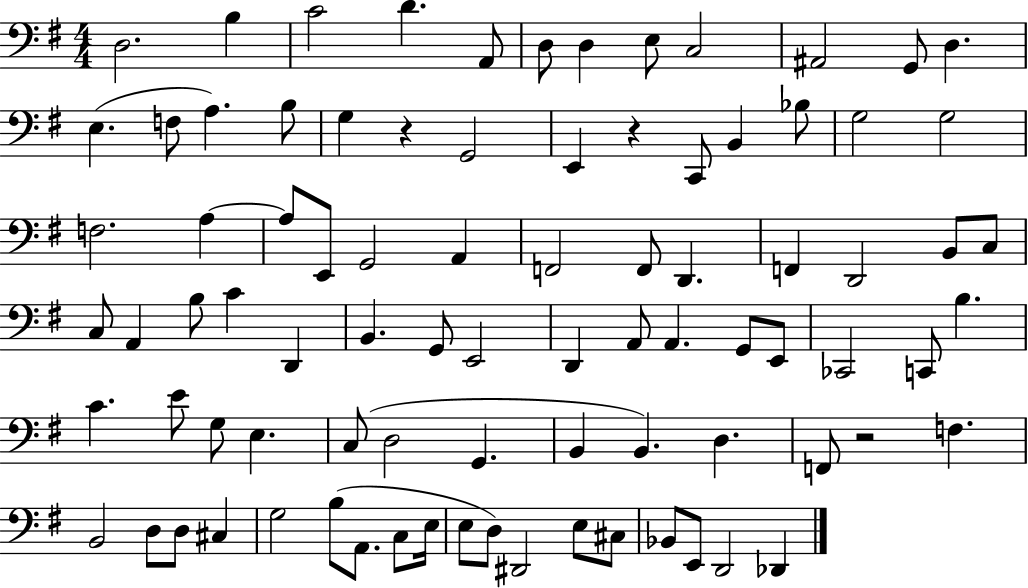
D3/h. B3/q C4/h D4/q. A2/e D3/e D3/q E3/e C3/h A#2/h G2/e D3/q. E3/q. F3/e A3/q. B3/e G3/q R/q G2/h E2/q R/q C2/e B2/q Bb3/e G3/h G3/h F3/h. A3/q A3/e E2/e G2/h A2/q F2/h F2/e D2/q. F2/q D2/h B2/e C3/e C3/e A2/q B3/e C4/q D2/q B2/q. G2/e E2/h D2/q A2/e A2/q. G2/e E2/e Cb2/h C2/e B3/q. C4/q. E4/e G3/e E3/q. C3/e D3/h G2/q. B2/q B2/q. D3/q. F2/e R/h F3/q. B2/h D3/e D3/e C#3/q G3/h B3/e A2/e. C3/e E3/s E3/e D3/e D#2/h E3/e C#3/e Bb2/e E2/e D2/h Db2/q